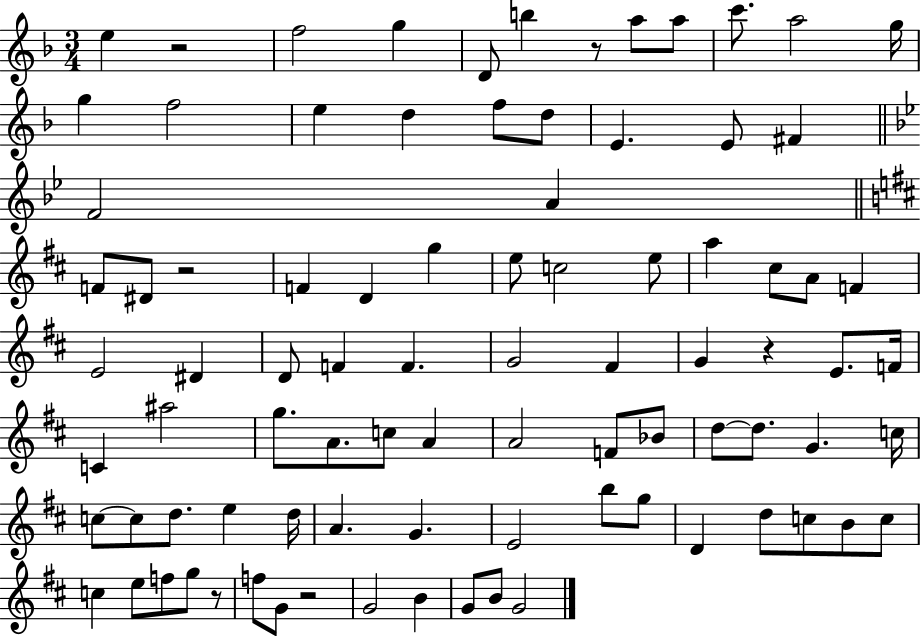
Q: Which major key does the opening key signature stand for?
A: F major